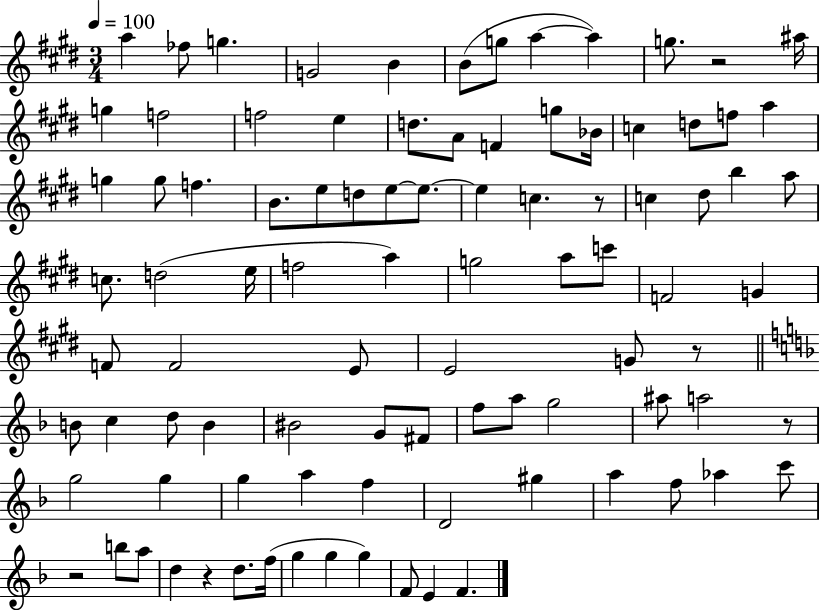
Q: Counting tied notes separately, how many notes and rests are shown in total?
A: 93